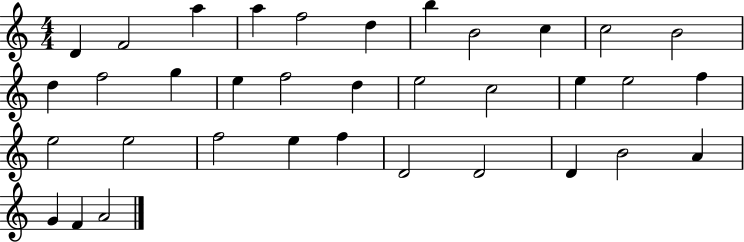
D4/q F4/h A5/q A5/q F5/h D5/q B5/q B4/h C5/q C5/h B4/h D5/q F5/h G5/q E5/q F5/h D5/q E5/h C5/h E5/q E5/h F5/q E5/h E5/h F5/h E5/q F5/q D4/h D4/h D4/q B4/h A4/q G4/q F4/q A4/h